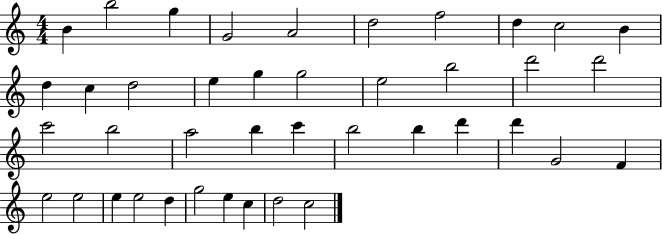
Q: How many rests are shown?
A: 0